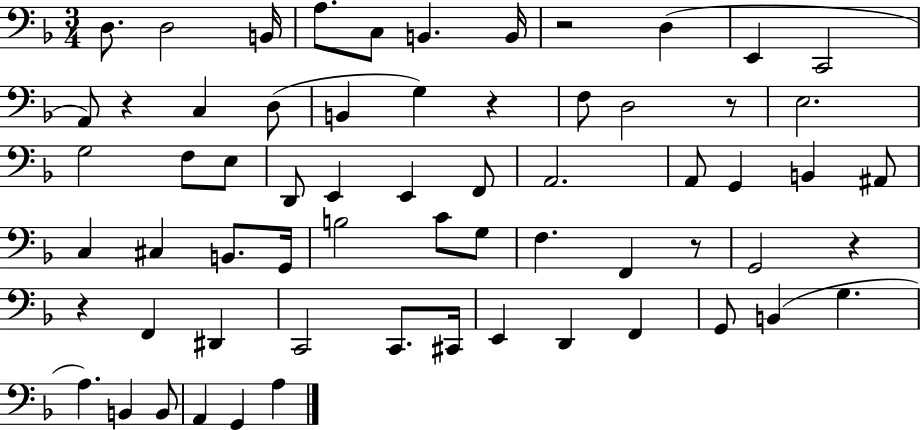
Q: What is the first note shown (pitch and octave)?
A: D3